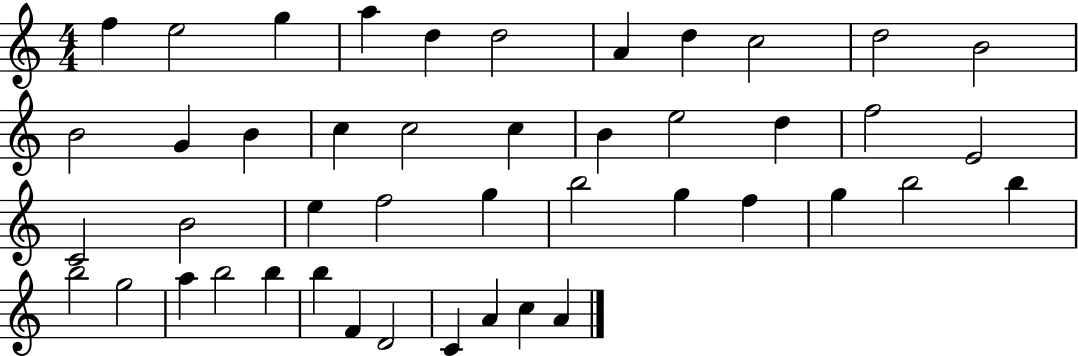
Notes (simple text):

F5/q E5/h G5/q A5/q D5/q D5/h A4/q D5/q C5/h D5/h B4/h B4/h G4/q B4/q C5/q C5/h C5/q B4/q E5/h D5/q F5/h E4/h C4/h B4/h E5/q F5/h G5/q B5/h G5/q F5/q G5/q B5/h B5/q B5/h G5/h A5/q B5/h B5/q B5/q F4/q D4/h C4/q A4/q C5/q A4/q